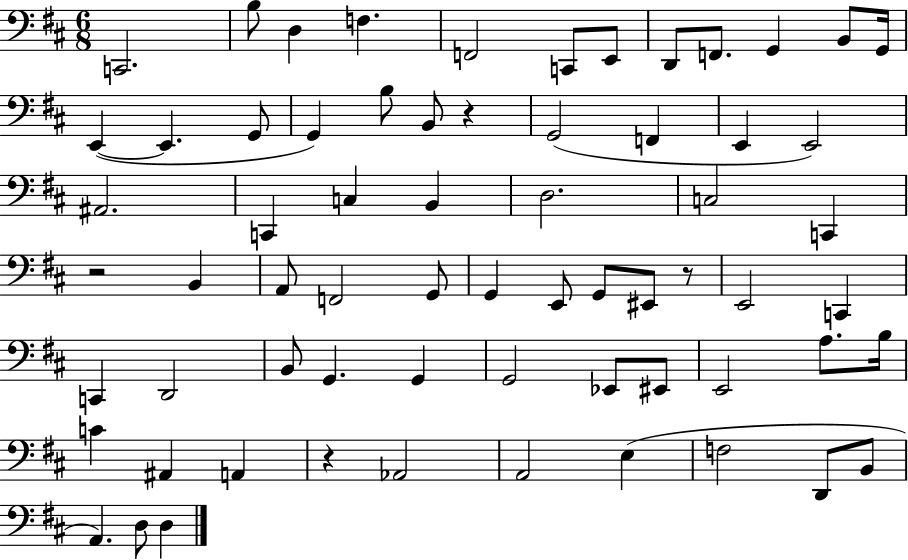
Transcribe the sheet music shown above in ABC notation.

X:1
T:
M:6/8
L:1/8
K:D clef=bass
=C,,6 | B, D,2 =F,3 | =F,,4 =C,, E,, | D,, =F,,3/2 G,,2 B,, G,,/2 |
(E,,2- E,,3 G,, | G,,2) B, B,, z2 | (G,,4 =F,,2 | E,,2 E,,4) |
^A,,6 | =C,,2 =C,2 B,,2 | D,6 | =C,4 =C,,2 |
z4 B,,2 | A,, =F,,4 G,, | G,,2 E,, G,, ^E,, z | E,,4 =C,,2 |
=C,,2 D,,4 | B,, G,,3 G,,2 | G,,4 _E,, ^E,, | E,,4 A,3/2 B,/2 |
=C2 ^A,,2 =A,,2 | z2 _A,,4 | A,,4 (E,2 | =F,4 D,, B,, |
A,,3) D, D,2 |]